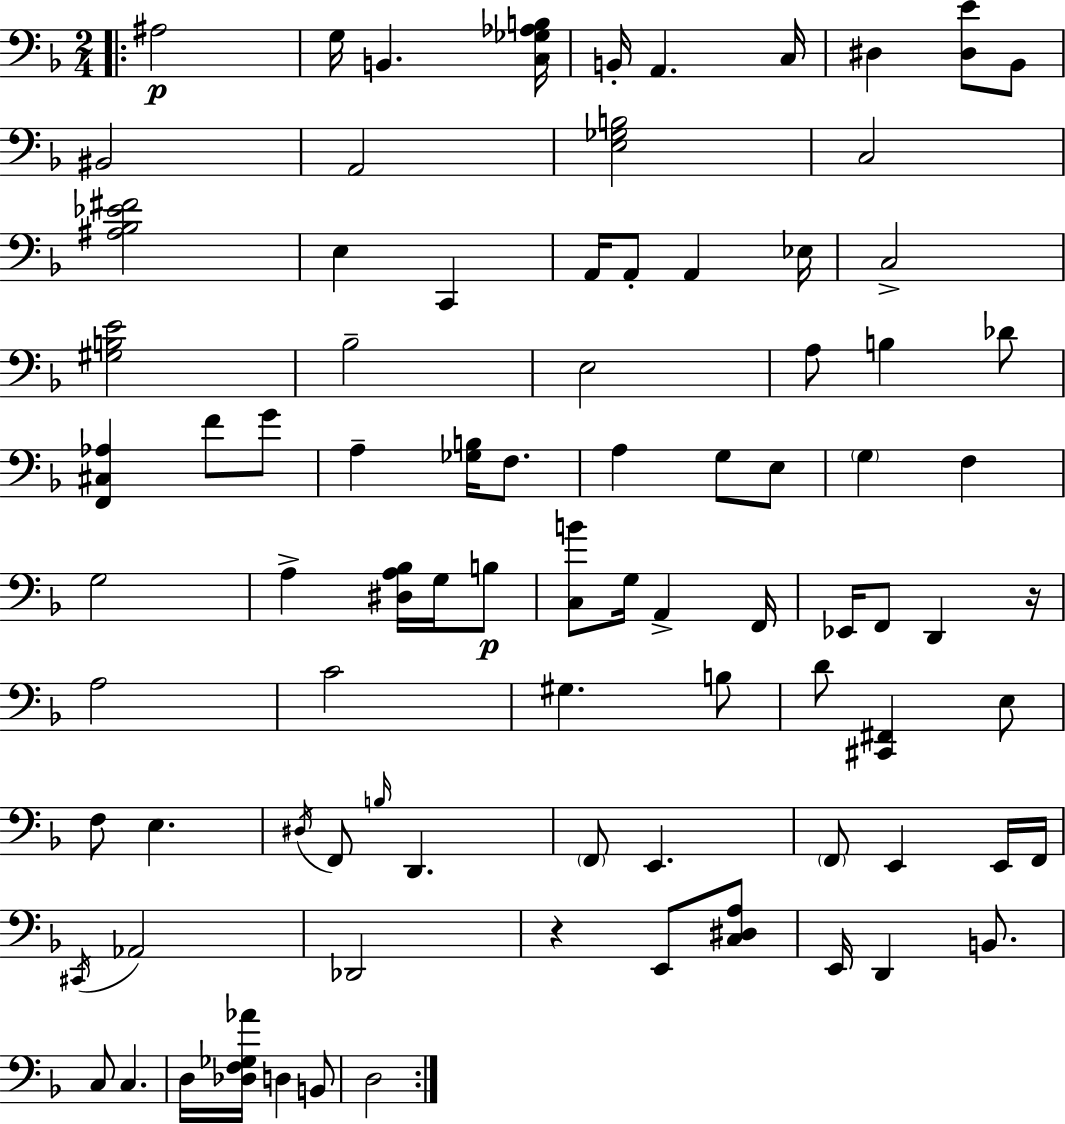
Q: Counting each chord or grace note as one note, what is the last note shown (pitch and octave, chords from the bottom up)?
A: D3